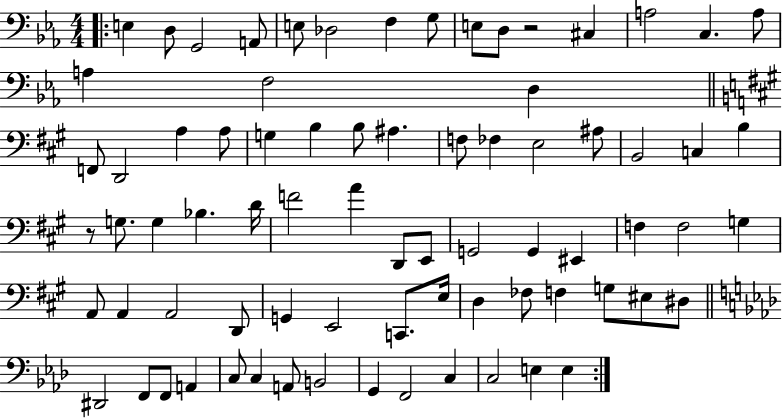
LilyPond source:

{
  \clef bass
  \numericTimeSignature
  \time 4/4
  \key ees \major
  \repeat volta 2 { \bar ".|:" e4 d8 g,2 a,8 | e8 des2 f4 g8 | e8 d8 r2 cis4 | a2 c4. a8 | \break a4 f2 d4 | \bar "||" \break \key a \major f,8 d,2 a4 a8 | g4 b4 b8 ais4. | f8 fes4 e2 ais8 | b,2 c4 b4 | \break r8 g8. g4 bes4. d'16 | f'2 a'4 d,8 e,8 | g,2 g,4 eis,4 | f4 f2 g4 | \break a,8 a,4 a,2 d,8 | g,4 e,2 c,8. e16 | d4 fes8 f4 g8 eis8 dis8 | \bar "||" \break \key aes \major dis,2 f,8 f,8 a,4 | c8 c4 a,8 b,2 | g,4 f,2 c4 | c2 e4 e4 | \break }
}